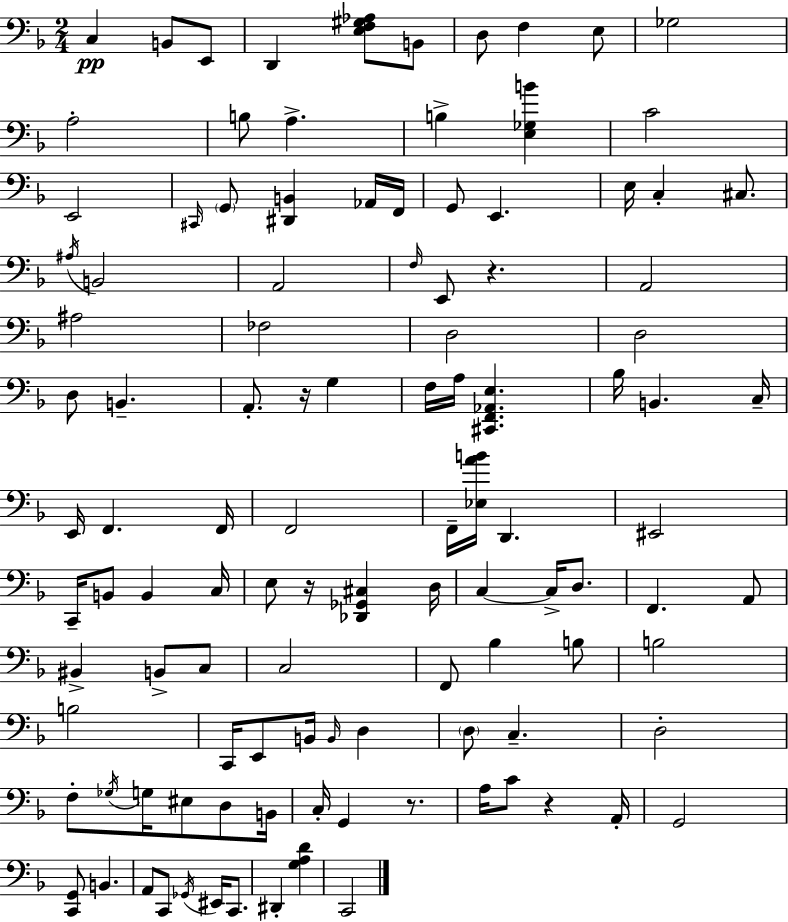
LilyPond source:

{
  \clef bass
  \numericTimeSignature
  \time 2/4
  \key d \minor
  c4\pp b,8 e,8 | d,4 <e f gis aes>8 b,8 | d8 f4 e8 | ges2 | \break a2-. | b8 a4.-> | b4-> <e ges b'>4 | c'2 | \break e,2 | \grace { cis,16 } \parenthesize g,8 <dis, b,>4 aes,16 f,16 | g,8 e,4. | e16 c4-. cis8. | \break \acciaccatura { ais16 } b,2 | a,2 | \grace { f16 } e,8 r4. | a,2 | \break ais2 | fes2 | d2 | d2 | \break d8 b,4.-- | a,8.-. r16 g4 | f16 a16 <cis, f, aes, e>4. | bes16 b,4. c16-- | \break e,16 f,4. f,16 | f,2 | f,16-- <ees a' b'>16 d,4. | eis,2 | \break c,16-- b,8 b,4 c16 | e8 r16 <des, ges, cis>4 d16 | c4~ c16-> d8. | f,4. a,8 | \break bis,4-> b,8-> c8 | c2 | f,8 bes4 b8 | b2 | \break b2 | c,16 e,8 b,16 \grace { b,16 } d4 | \parenthesize d8 c4.-- | d2-. | \break f8-. \acciaccatura { ges16 } g16 eis8 d8 b,16 | c16-. g,4 r8. | a16 c'8 r4 a,16-. | g,2 | \break <c, g,>8 b,4. | a,8 c,8 \acciaccatura { ges,16 } eis,16 c,8. | dis,4-. <g a d'>4 | c,2 | \break \bar "|."
}